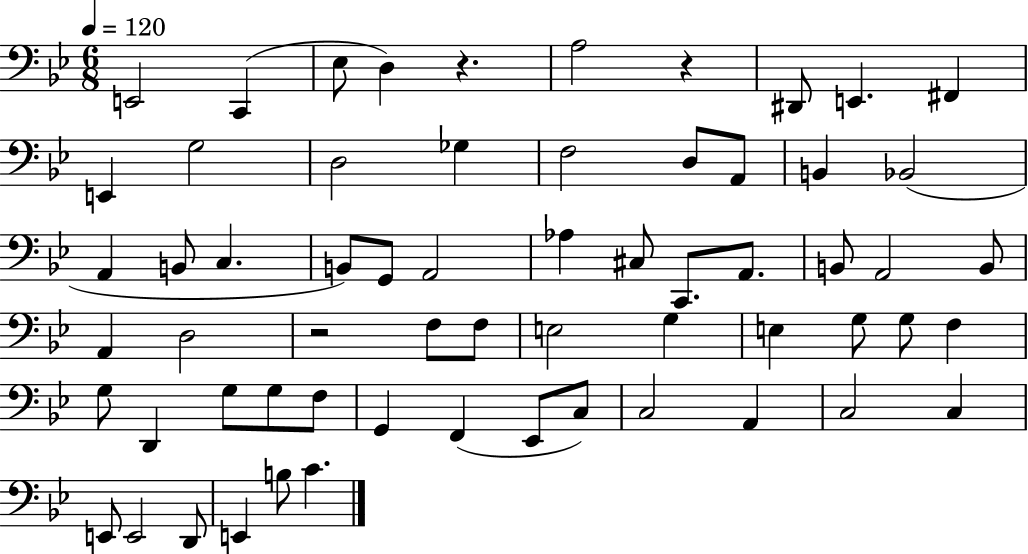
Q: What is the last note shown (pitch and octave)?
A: C4